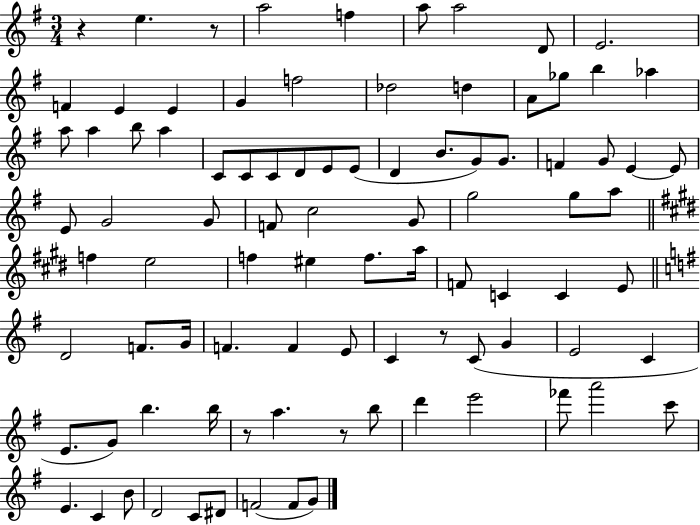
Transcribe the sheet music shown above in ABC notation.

X:1
T:
M:3/4
L:1/8
K:G
z2 e3 z | a4 =f2 | a a4 D | E6 |
=F2 E2 E2 | G2 =f4 | _d4 =d2 | A _g b2 _a2 |
a a2 b a2 | C C C D E (E | D2 B3/2 G) G3/2 | =F2 G E2- E |
E G4 G | =F c4 G | g4 g a ||
K:E
=f2 e4 | =f2 ^e2 =f3/2 a/2 | =F =C2 =C2 E ||
K:Em
D4 =F3/2 G/2 | =F3 =F2 E | C2 z (C G2 | E4 C2 |
E3/2 G) b3 b/2 | z a3 z b | d'2 e'4 | _f' a'4 c' |
E3 C2 B | D4 C ^D | (=F4 =F G) |]